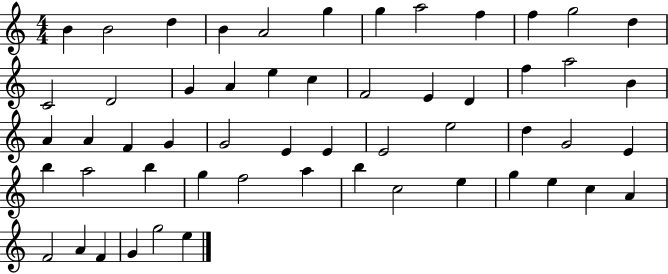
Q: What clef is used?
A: treble